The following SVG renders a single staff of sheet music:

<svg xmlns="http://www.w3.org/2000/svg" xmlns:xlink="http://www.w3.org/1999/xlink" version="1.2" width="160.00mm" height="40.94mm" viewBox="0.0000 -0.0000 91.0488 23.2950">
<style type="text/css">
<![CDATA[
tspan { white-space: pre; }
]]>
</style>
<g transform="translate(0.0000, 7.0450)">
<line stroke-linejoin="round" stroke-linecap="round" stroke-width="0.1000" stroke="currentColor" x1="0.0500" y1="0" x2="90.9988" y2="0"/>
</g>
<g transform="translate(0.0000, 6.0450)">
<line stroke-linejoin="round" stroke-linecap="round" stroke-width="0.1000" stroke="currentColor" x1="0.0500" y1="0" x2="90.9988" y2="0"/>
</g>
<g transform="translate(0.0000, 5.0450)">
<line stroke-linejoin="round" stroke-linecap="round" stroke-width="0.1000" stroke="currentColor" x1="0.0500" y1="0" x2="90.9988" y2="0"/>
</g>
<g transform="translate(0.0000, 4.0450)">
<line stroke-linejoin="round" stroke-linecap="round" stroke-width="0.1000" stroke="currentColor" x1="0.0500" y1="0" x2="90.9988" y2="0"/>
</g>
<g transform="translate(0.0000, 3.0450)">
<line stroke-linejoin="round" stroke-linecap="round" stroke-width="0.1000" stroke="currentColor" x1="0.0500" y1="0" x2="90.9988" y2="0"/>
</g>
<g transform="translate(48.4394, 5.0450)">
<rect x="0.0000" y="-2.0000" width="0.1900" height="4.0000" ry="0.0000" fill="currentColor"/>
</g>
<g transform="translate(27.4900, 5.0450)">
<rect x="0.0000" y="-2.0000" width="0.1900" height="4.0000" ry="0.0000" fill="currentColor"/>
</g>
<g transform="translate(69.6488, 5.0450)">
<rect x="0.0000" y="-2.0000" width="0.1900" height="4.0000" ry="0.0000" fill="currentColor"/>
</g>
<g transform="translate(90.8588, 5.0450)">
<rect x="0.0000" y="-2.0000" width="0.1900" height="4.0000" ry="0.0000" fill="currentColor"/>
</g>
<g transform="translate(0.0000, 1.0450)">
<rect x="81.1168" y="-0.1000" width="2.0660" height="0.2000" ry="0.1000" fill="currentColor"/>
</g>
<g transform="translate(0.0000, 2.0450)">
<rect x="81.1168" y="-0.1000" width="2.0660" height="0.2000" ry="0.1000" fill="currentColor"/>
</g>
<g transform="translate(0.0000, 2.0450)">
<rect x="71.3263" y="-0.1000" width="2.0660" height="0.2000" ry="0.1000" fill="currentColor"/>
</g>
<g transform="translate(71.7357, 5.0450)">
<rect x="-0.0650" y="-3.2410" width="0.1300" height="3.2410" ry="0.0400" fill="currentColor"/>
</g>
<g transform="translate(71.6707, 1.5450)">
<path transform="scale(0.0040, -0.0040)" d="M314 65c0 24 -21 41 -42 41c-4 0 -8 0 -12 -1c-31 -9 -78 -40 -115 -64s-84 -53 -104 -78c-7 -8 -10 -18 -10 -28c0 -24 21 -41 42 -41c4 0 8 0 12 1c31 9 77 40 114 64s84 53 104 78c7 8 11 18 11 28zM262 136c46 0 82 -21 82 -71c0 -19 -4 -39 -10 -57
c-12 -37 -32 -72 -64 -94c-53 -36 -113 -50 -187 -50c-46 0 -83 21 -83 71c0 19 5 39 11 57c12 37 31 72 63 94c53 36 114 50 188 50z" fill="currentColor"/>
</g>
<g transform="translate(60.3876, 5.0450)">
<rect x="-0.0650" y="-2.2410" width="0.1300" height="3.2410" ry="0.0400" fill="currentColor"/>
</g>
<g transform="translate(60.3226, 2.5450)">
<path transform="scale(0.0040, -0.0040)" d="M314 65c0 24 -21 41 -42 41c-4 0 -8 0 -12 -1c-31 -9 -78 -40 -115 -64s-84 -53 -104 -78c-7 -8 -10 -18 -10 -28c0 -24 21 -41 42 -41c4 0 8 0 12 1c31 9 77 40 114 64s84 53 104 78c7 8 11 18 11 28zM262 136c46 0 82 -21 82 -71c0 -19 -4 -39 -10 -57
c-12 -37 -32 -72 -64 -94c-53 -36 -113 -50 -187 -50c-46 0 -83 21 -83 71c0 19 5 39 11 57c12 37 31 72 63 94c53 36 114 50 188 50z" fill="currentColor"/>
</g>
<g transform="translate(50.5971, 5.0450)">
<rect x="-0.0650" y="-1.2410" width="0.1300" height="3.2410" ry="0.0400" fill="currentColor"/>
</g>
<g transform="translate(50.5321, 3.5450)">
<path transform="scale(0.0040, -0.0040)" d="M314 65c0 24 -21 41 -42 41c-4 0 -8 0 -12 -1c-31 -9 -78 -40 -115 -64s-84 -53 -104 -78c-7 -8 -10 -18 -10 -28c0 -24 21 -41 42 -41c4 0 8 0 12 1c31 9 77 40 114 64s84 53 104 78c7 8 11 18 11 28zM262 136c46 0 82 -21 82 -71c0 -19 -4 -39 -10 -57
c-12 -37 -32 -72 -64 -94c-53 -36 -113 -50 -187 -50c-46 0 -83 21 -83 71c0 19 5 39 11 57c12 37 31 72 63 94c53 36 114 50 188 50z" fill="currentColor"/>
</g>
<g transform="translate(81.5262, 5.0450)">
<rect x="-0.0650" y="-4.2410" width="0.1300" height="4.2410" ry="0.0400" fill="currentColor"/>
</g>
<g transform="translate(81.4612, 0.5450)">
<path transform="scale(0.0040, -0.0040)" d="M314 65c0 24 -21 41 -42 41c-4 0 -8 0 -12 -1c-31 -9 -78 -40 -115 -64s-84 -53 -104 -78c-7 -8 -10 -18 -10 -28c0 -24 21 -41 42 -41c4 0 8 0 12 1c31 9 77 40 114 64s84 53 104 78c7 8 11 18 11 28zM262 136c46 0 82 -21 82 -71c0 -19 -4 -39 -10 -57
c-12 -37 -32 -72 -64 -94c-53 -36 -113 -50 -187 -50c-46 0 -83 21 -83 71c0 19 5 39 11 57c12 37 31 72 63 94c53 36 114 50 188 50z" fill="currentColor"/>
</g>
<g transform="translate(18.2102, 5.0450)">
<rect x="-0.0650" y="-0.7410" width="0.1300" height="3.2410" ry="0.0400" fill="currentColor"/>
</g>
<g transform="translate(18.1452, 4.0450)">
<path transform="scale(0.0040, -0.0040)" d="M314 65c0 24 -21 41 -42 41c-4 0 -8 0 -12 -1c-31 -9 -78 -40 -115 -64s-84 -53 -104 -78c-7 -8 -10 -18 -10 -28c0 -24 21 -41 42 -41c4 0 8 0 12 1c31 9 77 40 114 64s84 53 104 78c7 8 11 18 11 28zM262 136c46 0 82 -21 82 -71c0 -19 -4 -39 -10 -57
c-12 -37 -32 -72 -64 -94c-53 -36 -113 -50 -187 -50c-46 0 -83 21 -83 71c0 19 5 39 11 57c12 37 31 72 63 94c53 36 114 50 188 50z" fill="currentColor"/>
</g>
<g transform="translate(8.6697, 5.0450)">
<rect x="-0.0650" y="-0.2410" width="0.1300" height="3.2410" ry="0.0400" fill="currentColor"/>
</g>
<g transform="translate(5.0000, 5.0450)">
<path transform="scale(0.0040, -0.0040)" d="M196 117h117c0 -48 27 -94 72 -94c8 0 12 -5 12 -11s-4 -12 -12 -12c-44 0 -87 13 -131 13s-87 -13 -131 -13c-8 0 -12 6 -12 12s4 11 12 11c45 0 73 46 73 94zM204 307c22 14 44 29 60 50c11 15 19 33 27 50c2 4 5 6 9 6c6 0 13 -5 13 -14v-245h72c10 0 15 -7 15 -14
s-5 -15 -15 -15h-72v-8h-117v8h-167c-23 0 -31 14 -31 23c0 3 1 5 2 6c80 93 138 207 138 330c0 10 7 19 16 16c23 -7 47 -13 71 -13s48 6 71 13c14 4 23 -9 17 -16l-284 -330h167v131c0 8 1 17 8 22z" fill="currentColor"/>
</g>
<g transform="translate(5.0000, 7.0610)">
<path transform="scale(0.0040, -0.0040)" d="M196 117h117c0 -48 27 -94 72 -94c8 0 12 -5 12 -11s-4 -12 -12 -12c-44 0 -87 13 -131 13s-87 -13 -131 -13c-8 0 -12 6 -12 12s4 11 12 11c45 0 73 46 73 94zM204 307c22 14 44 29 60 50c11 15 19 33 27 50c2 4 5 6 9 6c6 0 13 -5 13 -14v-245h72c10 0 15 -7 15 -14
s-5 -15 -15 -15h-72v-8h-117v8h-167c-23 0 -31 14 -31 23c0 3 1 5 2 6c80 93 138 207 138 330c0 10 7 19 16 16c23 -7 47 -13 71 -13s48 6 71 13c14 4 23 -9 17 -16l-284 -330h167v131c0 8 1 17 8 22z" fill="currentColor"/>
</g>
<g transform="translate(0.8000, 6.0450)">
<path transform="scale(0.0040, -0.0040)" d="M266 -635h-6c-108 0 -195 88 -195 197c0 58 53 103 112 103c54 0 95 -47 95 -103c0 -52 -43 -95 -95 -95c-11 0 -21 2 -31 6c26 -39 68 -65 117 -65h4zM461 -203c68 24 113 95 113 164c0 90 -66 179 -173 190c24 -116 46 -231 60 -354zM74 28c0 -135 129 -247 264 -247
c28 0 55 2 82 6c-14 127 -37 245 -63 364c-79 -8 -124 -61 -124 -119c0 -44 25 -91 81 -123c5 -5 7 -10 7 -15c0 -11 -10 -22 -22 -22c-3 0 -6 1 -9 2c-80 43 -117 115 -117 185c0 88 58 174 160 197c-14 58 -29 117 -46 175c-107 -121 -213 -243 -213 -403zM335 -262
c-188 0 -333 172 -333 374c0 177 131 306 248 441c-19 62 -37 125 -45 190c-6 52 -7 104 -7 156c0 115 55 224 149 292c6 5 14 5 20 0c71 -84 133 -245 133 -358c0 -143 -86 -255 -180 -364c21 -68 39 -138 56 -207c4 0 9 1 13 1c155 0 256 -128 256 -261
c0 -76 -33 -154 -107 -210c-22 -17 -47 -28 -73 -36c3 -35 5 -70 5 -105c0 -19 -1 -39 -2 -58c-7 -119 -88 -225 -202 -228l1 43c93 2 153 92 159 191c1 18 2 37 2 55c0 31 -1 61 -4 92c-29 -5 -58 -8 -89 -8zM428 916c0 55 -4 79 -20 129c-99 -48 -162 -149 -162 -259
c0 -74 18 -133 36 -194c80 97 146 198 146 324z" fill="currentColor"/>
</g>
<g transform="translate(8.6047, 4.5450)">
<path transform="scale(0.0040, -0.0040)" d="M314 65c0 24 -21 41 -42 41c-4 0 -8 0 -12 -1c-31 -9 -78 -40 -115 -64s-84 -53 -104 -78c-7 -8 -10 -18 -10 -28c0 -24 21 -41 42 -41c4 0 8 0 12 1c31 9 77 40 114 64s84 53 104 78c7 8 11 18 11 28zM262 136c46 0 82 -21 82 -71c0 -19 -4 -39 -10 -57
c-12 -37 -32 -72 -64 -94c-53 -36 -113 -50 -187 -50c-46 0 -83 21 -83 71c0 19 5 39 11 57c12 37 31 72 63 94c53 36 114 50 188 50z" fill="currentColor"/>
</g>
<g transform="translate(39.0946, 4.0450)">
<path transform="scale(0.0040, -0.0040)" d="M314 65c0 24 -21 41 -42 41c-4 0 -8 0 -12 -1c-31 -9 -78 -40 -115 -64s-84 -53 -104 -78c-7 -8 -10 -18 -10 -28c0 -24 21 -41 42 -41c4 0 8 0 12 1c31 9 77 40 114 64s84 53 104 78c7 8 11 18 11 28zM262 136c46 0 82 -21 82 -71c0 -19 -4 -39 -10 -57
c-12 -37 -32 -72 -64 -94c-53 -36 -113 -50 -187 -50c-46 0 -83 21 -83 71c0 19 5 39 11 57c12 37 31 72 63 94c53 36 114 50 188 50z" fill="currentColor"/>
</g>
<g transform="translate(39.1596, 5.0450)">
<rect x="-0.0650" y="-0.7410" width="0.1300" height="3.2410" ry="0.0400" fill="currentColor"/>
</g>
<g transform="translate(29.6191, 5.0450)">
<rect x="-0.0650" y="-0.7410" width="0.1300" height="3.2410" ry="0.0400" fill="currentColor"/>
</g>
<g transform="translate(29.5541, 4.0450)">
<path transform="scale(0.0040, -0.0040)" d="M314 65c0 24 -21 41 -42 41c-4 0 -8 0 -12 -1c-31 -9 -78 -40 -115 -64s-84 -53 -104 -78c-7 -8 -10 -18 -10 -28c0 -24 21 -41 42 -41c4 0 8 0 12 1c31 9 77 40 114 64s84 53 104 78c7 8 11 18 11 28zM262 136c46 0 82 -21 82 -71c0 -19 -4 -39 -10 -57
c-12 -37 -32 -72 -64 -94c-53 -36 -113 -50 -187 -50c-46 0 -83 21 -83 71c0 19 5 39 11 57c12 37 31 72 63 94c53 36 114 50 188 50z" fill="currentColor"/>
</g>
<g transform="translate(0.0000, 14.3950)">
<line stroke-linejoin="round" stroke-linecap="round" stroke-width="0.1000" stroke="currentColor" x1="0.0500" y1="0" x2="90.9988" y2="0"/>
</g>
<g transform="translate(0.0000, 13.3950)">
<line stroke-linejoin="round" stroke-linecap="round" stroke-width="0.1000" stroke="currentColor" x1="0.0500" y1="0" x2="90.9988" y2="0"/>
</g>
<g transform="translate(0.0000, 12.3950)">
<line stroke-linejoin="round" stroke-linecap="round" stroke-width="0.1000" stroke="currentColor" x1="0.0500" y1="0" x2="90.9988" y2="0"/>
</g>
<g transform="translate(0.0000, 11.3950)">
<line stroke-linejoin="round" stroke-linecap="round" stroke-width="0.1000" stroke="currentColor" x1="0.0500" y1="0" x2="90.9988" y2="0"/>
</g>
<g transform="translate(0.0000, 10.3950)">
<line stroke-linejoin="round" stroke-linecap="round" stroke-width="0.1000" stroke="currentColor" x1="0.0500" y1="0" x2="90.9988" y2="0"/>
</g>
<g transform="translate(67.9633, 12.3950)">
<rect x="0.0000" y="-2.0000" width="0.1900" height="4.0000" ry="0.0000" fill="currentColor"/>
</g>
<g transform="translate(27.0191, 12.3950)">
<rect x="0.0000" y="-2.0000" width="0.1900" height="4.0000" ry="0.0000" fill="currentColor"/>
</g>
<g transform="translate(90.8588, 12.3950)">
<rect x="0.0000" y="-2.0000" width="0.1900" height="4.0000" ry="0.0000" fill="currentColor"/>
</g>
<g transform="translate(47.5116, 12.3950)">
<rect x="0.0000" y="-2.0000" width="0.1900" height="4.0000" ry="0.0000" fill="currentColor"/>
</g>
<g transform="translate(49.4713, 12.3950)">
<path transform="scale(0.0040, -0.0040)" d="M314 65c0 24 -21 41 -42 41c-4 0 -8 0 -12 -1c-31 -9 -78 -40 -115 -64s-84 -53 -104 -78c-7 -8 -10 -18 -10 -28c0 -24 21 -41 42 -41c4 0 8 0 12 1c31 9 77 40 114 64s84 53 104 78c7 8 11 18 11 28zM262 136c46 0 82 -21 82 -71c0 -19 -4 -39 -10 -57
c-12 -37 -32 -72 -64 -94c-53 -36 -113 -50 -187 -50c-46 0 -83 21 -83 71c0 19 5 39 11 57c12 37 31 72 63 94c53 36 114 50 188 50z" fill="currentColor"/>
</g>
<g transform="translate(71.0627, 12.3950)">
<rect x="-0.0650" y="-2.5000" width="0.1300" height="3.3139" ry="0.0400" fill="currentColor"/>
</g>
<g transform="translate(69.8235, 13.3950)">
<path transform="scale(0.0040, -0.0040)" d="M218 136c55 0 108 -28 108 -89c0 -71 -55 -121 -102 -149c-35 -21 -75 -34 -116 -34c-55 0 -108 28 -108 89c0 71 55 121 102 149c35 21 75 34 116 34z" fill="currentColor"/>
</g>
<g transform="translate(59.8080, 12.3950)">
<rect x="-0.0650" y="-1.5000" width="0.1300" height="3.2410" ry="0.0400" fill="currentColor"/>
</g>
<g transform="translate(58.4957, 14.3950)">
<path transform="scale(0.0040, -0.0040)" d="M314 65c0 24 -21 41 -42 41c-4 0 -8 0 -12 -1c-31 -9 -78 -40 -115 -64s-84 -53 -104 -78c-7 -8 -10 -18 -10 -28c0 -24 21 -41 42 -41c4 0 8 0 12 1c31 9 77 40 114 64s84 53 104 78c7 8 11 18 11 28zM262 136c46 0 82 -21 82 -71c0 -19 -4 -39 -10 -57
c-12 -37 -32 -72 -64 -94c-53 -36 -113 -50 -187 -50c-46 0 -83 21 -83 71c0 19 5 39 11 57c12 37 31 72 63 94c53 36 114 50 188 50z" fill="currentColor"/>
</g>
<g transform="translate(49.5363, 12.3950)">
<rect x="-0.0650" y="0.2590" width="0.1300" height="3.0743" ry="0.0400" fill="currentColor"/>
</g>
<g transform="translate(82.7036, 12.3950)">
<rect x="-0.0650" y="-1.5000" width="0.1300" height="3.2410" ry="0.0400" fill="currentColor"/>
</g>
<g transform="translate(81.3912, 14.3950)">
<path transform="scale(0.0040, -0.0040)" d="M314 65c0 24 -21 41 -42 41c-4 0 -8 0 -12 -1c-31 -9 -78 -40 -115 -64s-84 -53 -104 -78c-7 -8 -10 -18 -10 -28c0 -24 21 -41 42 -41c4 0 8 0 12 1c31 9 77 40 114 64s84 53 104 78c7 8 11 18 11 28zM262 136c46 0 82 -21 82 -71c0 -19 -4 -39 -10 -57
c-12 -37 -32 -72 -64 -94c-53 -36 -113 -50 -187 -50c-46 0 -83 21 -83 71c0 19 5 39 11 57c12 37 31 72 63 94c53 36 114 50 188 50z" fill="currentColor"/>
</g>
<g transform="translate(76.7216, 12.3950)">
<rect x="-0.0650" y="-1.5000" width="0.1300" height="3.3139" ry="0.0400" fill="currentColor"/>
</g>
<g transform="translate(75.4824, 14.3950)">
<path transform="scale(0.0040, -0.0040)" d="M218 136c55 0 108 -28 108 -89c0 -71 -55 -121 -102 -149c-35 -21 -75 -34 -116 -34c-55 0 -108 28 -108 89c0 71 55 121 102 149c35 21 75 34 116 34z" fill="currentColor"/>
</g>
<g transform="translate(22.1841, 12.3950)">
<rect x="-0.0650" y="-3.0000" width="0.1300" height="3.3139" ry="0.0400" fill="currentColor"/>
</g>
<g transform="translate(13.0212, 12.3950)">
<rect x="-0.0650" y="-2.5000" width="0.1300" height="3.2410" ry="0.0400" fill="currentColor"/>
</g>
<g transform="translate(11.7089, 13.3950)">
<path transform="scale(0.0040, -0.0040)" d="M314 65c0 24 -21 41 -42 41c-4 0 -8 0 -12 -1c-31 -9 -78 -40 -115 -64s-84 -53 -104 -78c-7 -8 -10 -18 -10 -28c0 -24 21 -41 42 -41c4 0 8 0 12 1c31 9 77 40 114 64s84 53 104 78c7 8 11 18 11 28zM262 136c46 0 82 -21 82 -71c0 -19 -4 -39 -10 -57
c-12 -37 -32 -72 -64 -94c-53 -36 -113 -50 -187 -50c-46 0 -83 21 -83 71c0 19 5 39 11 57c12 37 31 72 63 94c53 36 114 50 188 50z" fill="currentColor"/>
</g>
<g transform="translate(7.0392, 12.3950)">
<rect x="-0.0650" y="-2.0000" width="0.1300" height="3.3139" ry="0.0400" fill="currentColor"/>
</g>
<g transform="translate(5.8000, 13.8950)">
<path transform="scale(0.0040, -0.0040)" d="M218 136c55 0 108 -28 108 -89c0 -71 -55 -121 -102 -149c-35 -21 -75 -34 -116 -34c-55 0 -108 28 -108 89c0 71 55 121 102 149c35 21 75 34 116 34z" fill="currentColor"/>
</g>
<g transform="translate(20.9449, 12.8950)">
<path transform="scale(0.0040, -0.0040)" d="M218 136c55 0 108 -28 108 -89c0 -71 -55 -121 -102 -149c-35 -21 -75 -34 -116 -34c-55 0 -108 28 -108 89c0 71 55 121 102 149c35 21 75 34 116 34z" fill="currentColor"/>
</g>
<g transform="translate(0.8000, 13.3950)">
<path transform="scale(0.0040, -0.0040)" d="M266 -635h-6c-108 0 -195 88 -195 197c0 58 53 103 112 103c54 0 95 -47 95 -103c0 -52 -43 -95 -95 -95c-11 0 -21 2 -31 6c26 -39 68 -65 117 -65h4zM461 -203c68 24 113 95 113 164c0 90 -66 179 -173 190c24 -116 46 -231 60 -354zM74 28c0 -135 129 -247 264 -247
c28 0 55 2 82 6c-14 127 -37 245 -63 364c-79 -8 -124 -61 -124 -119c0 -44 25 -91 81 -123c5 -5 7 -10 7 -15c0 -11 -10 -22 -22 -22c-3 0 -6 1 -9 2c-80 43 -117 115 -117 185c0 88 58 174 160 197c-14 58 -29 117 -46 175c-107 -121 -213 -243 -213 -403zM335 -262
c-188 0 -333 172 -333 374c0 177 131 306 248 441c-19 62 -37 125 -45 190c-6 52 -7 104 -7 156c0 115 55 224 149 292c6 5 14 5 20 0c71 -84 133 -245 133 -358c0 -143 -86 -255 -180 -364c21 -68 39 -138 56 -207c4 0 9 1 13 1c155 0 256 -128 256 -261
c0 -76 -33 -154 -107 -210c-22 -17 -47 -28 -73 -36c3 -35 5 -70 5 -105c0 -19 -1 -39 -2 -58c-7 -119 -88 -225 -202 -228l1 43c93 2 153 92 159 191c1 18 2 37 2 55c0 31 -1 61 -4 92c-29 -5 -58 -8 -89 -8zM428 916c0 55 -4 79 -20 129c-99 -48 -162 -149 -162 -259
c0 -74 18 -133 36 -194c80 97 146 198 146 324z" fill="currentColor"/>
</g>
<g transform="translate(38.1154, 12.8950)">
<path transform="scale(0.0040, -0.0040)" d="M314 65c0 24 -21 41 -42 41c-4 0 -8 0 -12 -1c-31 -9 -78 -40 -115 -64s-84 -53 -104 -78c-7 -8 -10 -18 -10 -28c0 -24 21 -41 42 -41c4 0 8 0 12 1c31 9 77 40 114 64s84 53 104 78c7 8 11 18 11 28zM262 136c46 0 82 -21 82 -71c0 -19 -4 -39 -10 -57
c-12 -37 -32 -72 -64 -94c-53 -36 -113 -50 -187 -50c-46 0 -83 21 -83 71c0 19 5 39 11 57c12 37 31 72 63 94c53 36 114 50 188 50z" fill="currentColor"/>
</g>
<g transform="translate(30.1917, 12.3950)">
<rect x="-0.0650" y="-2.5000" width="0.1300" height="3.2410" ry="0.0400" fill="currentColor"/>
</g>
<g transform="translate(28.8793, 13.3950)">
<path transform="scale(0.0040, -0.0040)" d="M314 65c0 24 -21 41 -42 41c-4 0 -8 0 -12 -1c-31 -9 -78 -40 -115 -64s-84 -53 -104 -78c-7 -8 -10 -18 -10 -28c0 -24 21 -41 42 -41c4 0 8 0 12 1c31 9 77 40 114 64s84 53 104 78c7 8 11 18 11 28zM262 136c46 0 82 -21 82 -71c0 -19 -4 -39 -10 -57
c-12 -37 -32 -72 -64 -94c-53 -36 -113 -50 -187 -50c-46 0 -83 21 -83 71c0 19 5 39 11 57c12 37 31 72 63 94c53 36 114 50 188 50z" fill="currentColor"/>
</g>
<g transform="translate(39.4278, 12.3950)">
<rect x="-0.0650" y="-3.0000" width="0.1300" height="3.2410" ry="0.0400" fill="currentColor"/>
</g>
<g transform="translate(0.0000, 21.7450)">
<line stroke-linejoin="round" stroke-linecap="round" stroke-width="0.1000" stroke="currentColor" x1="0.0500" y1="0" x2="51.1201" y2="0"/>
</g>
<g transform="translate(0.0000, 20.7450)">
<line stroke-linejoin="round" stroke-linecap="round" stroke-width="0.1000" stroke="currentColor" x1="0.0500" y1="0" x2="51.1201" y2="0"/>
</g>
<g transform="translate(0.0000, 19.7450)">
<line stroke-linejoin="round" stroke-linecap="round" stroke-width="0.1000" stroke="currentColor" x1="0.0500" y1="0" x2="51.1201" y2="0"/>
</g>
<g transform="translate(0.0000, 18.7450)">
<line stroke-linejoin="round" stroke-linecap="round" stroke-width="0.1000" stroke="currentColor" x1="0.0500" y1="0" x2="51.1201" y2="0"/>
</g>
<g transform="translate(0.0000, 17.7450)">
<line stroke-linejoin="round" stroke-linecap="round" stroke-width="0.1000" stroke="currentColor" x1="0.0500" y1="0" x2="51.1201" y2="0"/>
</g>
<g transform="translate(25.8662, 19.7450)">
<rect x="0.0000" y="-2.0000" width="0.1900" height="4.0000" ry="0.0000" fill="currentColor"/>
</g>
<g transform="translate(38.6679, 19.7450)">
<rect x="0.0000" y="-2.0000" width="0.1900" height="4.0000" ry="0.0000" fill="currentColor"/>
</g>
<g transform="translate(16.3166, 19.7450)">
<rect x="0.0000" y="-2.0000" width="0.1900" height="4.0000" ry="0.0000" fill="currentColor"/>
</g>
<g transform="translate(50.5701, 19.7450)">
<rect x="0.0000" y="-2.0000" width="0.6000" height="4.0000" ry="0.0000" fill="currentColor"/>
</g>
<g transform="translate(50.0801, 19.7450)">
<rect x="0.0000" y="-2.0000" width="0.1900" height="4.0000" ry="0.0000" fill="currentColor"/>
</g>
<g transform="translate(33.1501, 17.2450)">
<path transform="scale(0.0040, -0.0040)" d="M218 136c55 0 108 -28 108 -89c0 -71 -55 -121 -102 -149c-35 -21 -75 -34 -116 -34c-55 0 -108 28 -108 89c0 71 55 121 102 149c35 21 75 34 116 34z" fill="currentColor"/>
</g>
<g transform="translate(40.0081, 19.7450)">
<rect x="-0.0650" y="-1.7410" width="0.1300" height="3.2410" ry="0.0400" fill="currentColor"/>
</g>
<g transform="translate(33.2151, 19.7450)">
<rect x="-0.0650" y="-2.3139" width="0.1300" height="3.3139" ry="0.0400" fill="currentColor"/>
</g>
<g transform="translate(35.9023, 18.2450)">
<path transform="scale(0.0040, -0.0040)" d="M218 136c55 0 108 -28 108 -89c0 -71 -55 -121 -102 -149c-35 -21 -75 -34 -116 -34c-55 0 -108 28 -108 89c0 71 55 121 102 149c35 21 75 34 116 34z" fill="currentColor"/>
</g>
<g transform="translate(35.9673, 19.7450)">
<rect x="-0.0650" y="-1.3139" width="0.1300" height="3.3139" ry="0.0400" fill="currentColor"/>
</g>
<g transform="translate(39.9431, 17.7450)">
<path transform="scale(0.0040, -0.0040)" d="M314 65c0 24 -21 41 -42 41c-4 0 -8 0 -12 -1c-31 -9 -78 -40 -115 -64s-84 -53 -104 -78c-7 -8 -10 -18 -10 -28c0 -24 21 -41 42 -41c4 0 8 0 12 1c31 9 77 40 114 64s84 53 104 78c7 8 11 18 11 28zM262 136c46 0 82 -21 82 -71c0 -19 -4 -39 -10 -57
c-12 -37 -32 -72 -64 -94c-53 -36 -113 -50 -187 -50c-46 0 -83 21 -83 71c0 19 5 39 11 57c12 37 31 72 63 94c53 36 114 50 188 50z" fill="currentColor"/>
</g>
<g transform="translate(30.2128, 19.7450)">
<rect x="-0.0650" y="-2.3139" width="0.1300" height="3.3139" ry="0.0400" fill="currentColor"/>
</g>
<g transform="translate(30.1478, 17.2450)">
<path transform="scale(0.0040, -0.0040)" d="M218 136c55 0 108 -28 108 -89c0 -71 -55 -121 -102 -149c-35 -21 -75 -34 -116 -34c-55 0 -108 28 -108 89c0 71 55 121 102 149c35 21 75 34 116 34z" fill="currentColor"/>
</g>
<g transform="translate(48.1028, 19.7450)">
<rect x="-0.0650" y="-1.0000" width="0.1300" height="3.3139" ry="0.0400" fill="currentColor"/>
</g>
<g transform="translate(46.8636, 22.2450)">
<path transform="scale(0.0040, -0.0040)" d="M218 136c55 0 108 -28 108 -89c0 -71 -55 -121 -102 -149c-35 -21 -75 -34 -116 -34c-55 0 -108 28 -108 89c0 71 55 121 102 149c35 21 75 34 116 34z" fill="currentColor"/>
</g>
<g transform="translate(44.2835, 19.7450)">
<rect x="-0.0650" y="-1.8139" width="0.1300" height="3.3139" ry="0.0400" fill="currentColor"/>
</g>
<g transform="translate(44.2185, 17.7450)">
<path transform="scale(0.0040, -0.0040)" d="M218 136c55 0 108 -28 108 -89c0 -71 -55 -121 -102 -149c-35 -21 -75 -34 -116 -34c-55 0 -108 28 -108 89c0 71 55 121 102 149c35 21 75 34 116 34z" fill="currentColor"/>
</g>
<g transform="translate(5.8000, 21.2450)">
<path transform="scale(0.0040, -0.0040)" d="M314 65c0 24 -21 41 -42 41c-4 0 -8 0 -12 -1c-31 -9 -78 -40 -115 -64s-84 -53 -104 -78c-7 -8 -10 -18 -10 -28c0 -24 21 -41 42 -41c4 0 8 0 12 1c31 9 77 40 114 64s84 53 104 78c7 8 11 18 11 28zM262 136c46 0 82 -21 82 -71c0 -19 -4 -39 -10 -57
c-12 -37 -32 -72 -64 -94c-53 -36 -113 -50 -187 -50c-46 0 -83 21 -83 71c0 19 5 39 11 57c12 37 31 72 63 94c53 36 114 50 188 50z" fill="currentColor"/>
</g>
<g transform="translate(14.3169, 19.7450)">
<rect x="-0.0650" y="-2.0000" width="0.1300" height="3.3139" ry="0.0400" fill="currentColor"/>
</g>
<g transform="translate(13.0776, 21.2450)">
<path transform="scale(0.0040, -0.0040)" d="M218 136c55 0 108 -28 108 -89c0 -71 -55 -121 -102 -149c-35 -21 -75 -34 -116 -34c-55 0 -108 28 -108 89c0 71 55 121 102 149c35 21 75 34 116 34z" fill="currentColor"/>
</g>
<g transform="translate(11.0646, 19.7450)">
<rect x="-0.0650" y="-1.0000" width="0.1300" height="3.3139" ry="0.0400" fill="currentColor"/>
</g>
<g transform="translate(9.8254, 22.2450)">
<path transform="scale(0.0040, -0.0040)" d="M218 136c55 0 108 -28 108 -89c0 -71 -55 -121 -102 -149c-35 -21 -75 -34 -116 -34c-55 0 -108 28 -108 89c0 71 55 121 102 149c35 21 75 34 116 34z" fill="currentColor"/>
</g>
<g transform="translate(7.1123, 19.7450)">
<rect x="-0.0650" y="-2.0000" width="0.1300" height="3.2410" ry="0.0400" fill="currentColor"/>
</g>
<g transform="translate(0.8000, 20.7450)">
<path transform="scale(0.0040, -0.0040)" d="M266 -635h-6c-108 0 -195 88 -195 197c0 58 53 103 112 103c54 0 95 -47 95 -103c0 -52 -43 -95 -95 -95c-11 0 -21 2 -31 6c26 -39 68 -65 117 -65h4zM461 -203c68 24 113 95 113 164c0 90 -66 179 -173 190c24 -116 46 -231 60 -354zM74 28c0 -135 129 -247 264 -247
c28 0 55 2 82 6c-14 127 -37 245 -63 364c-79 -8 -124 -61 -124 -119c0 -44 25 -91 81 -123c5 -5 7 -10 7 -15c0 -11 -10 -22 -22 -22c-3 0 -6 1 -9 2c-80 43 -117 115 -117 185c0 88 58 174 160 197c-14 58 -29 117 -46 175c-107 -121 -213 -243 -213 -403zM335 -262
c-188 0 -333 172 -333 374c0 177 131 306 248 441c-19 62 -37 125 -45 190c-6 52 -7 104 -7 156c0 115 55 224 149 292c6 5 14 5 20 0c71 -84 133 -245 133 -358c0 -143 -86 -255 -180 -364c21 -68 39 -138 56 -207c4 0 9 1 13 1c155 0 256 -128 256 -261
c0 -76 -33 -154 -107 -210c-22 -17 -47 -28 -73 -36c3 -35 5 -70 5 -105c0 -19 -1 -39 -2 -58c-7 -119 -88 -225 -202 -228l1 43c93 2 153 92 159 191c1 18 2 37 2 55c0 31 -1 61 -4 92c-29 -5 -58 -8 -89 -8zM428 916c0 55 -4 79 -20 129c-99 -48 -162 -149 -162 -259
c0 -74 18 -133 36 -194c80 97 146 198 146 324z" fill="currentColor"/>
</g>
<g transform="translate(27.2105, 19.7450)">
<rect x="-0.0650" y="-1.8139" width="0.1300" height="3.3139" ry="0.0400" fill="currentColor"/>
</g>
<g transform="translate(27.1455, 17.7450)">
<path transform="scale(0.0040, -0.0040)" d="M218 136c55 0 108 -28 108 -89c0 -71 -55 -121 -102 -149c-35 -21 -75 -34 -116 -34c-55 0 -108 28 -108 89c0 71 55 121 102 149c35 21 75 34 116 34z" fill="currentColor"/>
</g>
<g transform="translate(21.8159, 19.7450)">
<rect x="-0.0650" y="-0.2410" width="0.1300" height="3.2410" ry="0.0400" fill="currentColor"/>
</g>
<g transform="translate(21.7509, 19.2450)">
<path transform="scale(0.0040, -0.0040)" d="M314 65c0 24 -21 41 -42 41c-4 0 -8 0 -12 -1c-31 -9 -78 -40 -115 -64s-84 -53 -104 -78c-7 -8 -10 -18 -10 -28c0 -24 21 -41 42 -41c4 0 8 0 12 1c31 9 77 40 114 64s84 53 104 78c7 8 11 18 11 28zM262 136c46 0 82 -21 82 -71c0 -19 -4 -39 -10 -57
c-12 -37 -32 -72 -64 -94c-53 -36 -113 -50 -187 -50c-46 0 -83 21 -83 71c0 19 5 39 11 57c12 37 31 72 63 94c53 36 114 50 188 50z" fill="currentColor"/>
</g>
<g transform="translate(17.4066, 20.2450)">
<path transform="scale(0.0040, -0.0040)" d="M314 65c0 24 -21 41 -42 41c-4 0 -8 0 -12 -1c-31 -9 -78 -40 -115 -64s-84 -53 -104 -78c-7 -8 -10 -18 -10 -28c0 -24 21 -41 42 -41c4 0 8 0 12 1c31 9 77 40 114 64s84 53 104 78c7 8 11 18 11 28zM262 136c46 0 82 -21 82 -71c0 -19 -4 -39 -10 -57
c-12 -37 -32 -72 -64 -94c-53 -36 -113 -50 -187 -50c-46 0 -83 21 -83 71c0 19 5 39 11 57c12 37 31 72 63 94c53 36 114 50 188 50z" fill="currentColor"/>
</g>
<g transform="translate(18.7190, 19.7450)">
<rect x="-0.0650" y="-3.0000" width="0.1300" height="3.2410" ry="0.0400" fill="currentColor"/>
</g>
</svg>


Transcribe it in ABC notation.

X:1
T:
M:4/4
L:1/8
K:C
c4 d4 | d4 d4 | e4 g4 | b4 d'4 |
F2 G4 A2 | G4 A4 | B4 E4 | G2 E2 E4 |
F4 D2 F2 | A4 c4 | f2 g2 g2 e2 | f4 f2 D2 |]